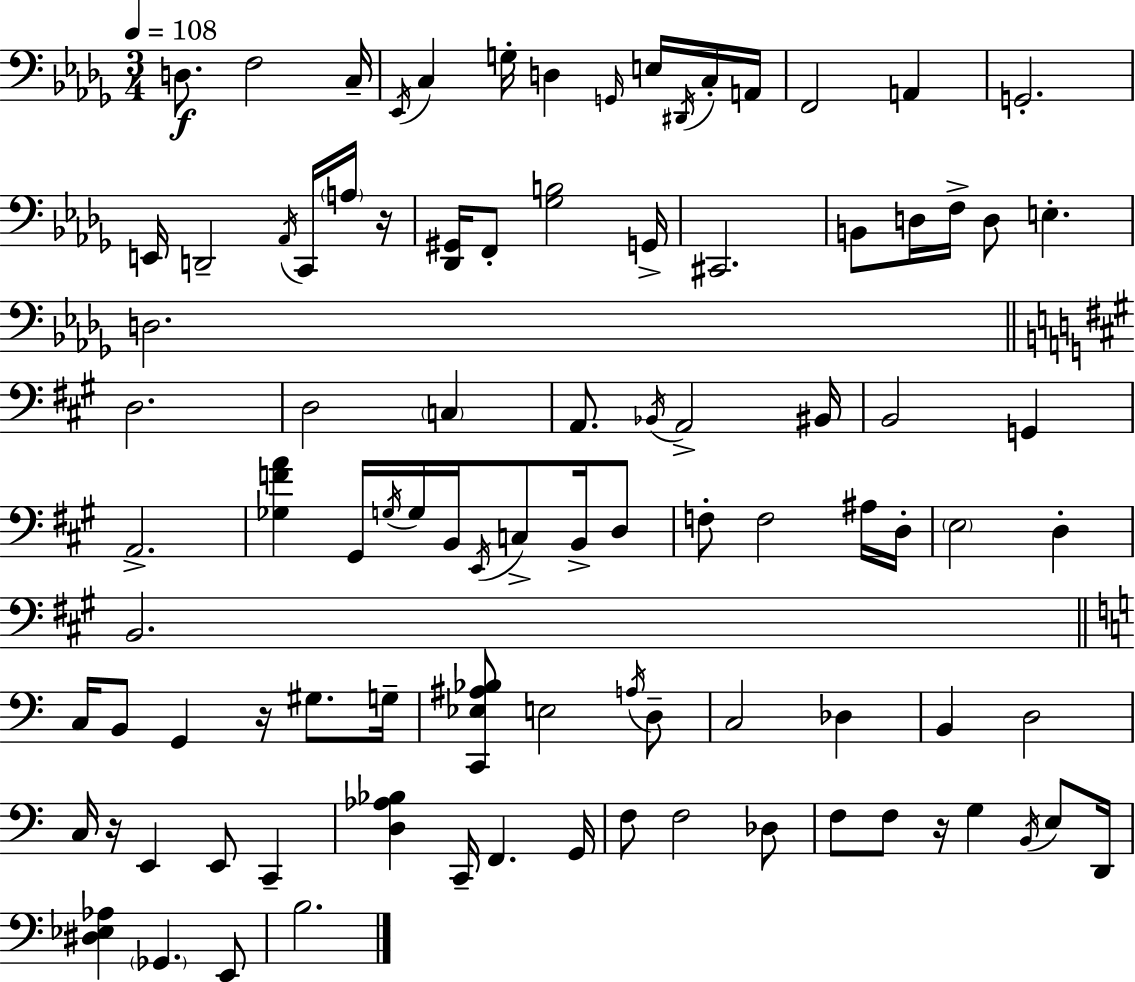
{
  \clef bass
  \numericTimeSignature
  \time 3/4
  \key bes \minor
  \tempo 4 = 108
  d8.\f f2 c16-- | \acciaccatura { ees,16 } c4 g16-. d4 \grace { g,16 } e16 \acciaccatura { dis,16 } c16-. a,16 | f,2 a,4 | g,2.-. | \break e,16 d,2-- \acciaccatura { aes,16 } c,16 \parenthesize a16 r16 | <des, gis,>16 f,8-. <ges b>2 g,16-> | cis,2. | b,8 d16 f16-> d8 e4.-. | \break d2. | \bar "||" \break \key a \major d2. | d2 \parenthesize c4 | a,8. \acciaccatura { bes,16 } a,2-> bis,16 | b,2 g,4 | \break a,2.-> | <ges f' a'>4 gis,16 \acciaccatura { g16 } g16 b,16 \acciaccatura { e,16 } c8-> b,16-> d8 | f8-. f2 ais16 d16-. | \parenthesize e2 d4-. | \break b,2. | \bar "||" \break \key a \minor c16 b,8 g,4 r16 gis8. g16-- | <c, ees ais bes>8 e2 \acciaccatura { a16 } d8-- | c2 des4 | b,4 d2 | \break c16 r16 e,4 e,8 c,4-- | <d aes bes>4 c,16-- f,4. g,16 | f8 f2 des8 | f8 f8 r16 g4 \acciaccatura { b,16 } e8 d,16 | \break <dis ees aes>4 \parenthesize ges,4. e,8 | b2. | \bar "|."
}